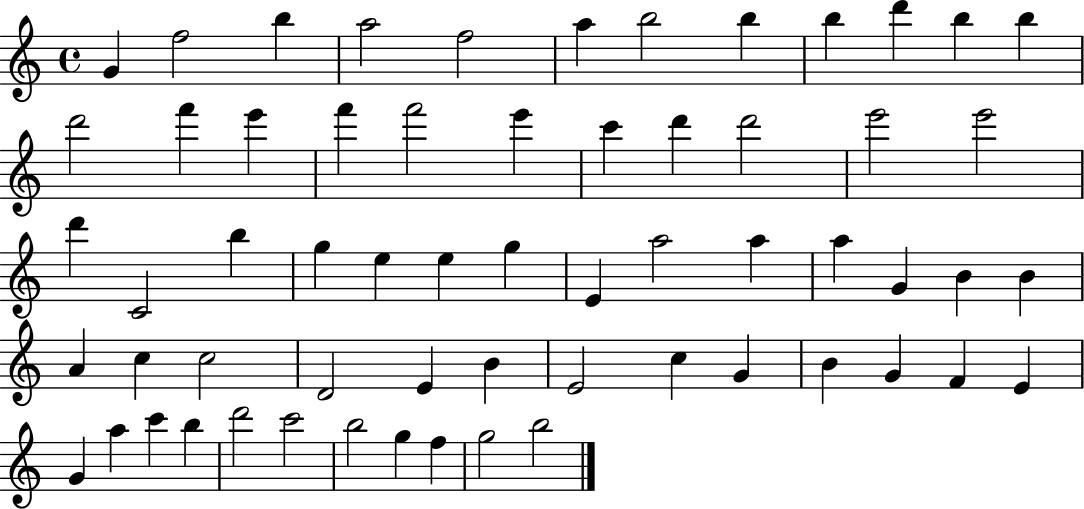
G4/q F5/h B5/q A5/h F5/h A5/q B5/h B5/q B5/q D6/q B5/q B5/q D6/h F6/q E6/q F6/q F6/h E6/q C6/q D6/q D6/h E6/h E6/h D6/q C4/h B5/q G5/q E5/q E5/q G5/q E4/q A5/h A5/q A5/q G4/q B4/q B4/q A4/q C5/q C5/h D4/h E4/q B4/q E4/h C5/q G4/q B4/q G4/q F4/q E4/q G4/q A5/q C6/q B5/q D6/h C6/h B5/h G5/q F5/q G5/h B5/h